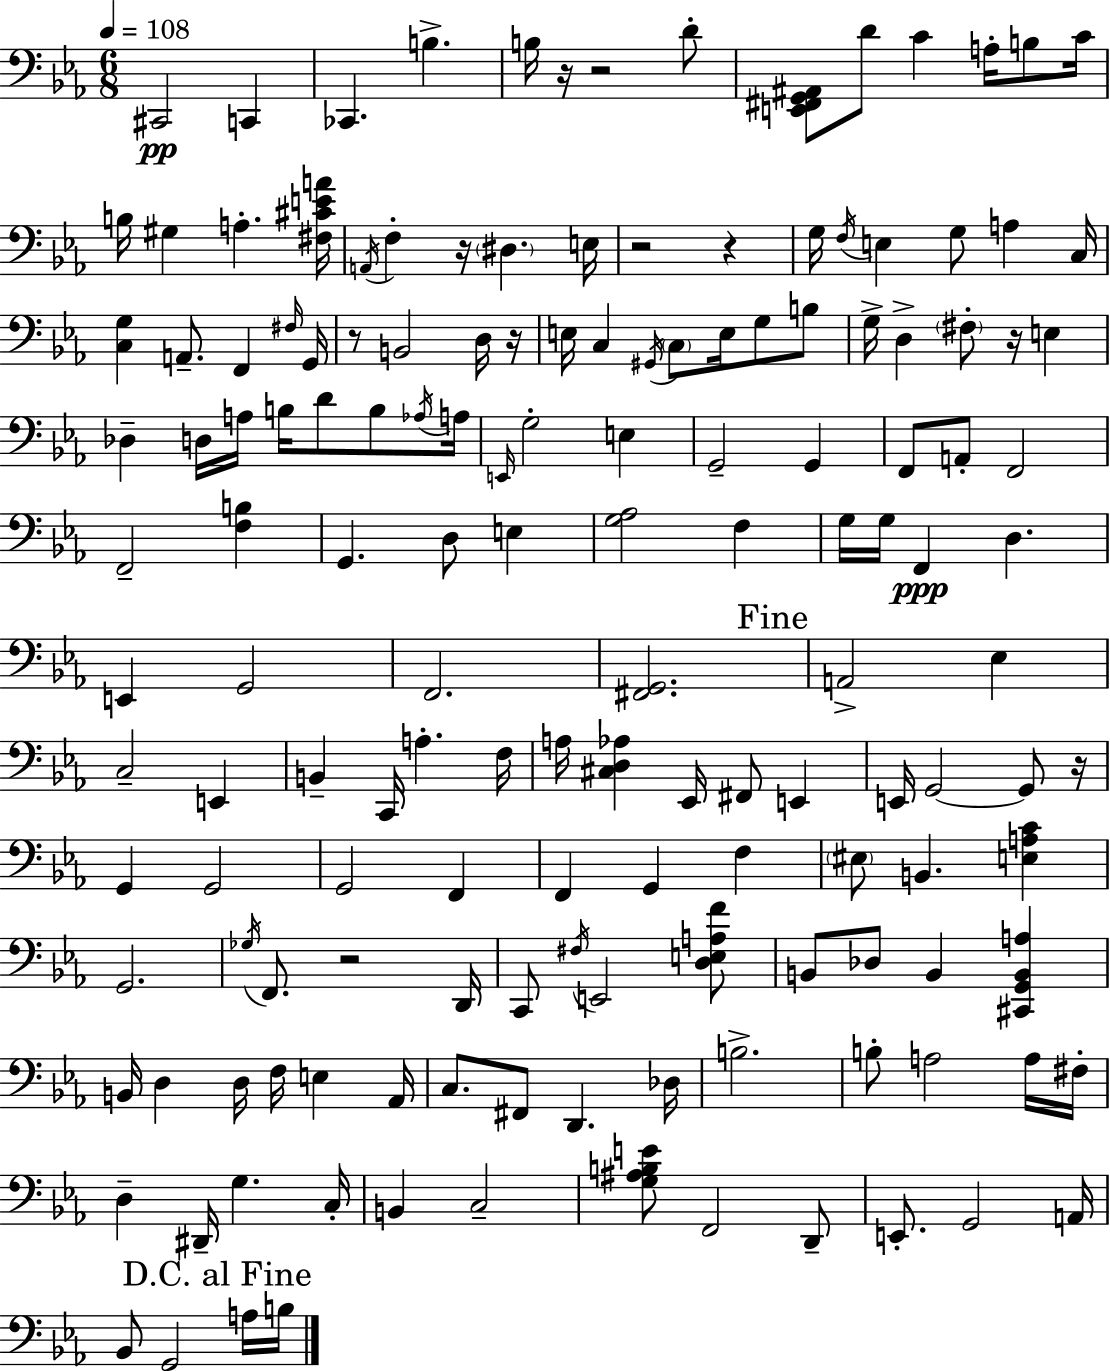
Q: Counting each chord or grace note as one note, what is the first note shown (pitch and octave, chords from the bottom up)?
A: C#2